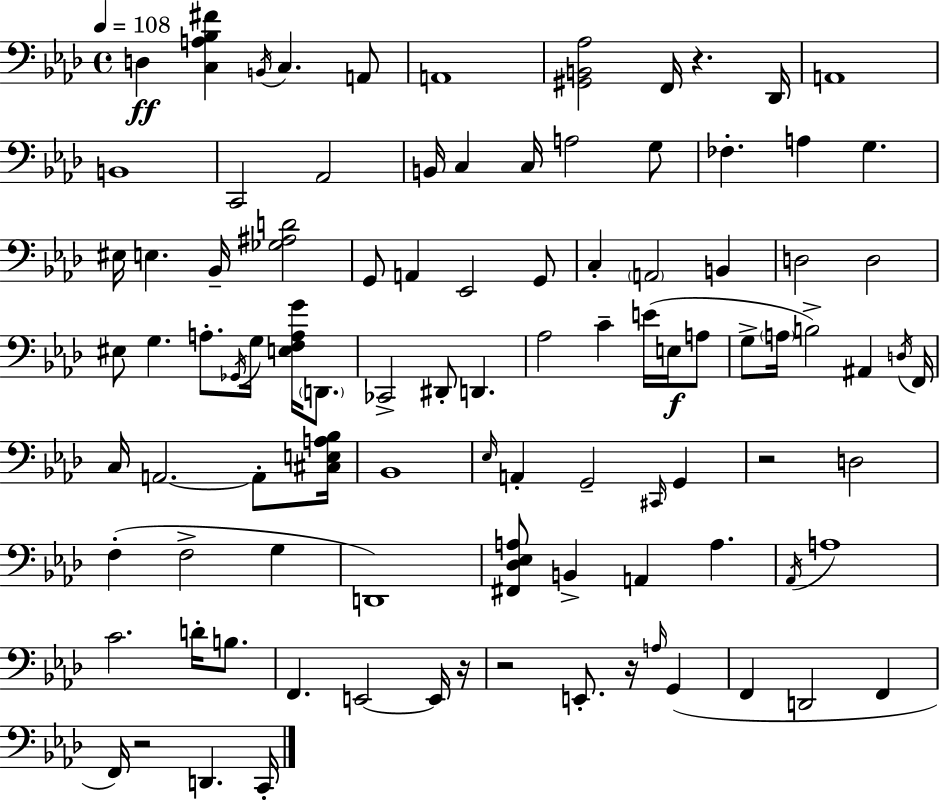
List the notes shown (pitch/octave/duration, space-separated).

D3/q [C3,A3,Bb3,F#4]/q {B2/s} C3/q. A2/e A2/w [G#2,B2,Ab3]/h F2/s R/q. Db2/s A2/w B2/w C2/h Ab2/h B2/s C3/q C3/s A3/h G3/e Fb3/q. A3/q G3/q. E#3/s E3/q. Bb2/s [Gb3,A#3,D4]/h G2/e A2/q Eb2/h G2/e C3/q A2/h B2/q D3/h D3/h E#3/e G3/q. A3/e. {Gb2/s} G3/s [E3,F3,A3,G4]/s D2/e. Cb2/h D#2/e D2/q. Ab3/h C4/q E4/s E3/s A3/e G3/e A3/s B3/h A#2/q {D3/s} F2/s C3/s A2/h. A2/e [C#3,E3,A3,Bb3]/s Bb2/w {Eb3/s} A2/q G2/h {C#2/s} G2/q R/h D3/h F3/q F3/h G3/q D2/w [F#2,Db3,Eb3,A3]/e B2/q A2/q A3/q. {Ab2/s} A3/w C4/h. D4/s B3/e. F2/q. E2/h E2/s R/s R/h E2/e. R/s {A3/s} G2/q F2/q D2/h F2/q F2/s R/h D2/q. C2/s